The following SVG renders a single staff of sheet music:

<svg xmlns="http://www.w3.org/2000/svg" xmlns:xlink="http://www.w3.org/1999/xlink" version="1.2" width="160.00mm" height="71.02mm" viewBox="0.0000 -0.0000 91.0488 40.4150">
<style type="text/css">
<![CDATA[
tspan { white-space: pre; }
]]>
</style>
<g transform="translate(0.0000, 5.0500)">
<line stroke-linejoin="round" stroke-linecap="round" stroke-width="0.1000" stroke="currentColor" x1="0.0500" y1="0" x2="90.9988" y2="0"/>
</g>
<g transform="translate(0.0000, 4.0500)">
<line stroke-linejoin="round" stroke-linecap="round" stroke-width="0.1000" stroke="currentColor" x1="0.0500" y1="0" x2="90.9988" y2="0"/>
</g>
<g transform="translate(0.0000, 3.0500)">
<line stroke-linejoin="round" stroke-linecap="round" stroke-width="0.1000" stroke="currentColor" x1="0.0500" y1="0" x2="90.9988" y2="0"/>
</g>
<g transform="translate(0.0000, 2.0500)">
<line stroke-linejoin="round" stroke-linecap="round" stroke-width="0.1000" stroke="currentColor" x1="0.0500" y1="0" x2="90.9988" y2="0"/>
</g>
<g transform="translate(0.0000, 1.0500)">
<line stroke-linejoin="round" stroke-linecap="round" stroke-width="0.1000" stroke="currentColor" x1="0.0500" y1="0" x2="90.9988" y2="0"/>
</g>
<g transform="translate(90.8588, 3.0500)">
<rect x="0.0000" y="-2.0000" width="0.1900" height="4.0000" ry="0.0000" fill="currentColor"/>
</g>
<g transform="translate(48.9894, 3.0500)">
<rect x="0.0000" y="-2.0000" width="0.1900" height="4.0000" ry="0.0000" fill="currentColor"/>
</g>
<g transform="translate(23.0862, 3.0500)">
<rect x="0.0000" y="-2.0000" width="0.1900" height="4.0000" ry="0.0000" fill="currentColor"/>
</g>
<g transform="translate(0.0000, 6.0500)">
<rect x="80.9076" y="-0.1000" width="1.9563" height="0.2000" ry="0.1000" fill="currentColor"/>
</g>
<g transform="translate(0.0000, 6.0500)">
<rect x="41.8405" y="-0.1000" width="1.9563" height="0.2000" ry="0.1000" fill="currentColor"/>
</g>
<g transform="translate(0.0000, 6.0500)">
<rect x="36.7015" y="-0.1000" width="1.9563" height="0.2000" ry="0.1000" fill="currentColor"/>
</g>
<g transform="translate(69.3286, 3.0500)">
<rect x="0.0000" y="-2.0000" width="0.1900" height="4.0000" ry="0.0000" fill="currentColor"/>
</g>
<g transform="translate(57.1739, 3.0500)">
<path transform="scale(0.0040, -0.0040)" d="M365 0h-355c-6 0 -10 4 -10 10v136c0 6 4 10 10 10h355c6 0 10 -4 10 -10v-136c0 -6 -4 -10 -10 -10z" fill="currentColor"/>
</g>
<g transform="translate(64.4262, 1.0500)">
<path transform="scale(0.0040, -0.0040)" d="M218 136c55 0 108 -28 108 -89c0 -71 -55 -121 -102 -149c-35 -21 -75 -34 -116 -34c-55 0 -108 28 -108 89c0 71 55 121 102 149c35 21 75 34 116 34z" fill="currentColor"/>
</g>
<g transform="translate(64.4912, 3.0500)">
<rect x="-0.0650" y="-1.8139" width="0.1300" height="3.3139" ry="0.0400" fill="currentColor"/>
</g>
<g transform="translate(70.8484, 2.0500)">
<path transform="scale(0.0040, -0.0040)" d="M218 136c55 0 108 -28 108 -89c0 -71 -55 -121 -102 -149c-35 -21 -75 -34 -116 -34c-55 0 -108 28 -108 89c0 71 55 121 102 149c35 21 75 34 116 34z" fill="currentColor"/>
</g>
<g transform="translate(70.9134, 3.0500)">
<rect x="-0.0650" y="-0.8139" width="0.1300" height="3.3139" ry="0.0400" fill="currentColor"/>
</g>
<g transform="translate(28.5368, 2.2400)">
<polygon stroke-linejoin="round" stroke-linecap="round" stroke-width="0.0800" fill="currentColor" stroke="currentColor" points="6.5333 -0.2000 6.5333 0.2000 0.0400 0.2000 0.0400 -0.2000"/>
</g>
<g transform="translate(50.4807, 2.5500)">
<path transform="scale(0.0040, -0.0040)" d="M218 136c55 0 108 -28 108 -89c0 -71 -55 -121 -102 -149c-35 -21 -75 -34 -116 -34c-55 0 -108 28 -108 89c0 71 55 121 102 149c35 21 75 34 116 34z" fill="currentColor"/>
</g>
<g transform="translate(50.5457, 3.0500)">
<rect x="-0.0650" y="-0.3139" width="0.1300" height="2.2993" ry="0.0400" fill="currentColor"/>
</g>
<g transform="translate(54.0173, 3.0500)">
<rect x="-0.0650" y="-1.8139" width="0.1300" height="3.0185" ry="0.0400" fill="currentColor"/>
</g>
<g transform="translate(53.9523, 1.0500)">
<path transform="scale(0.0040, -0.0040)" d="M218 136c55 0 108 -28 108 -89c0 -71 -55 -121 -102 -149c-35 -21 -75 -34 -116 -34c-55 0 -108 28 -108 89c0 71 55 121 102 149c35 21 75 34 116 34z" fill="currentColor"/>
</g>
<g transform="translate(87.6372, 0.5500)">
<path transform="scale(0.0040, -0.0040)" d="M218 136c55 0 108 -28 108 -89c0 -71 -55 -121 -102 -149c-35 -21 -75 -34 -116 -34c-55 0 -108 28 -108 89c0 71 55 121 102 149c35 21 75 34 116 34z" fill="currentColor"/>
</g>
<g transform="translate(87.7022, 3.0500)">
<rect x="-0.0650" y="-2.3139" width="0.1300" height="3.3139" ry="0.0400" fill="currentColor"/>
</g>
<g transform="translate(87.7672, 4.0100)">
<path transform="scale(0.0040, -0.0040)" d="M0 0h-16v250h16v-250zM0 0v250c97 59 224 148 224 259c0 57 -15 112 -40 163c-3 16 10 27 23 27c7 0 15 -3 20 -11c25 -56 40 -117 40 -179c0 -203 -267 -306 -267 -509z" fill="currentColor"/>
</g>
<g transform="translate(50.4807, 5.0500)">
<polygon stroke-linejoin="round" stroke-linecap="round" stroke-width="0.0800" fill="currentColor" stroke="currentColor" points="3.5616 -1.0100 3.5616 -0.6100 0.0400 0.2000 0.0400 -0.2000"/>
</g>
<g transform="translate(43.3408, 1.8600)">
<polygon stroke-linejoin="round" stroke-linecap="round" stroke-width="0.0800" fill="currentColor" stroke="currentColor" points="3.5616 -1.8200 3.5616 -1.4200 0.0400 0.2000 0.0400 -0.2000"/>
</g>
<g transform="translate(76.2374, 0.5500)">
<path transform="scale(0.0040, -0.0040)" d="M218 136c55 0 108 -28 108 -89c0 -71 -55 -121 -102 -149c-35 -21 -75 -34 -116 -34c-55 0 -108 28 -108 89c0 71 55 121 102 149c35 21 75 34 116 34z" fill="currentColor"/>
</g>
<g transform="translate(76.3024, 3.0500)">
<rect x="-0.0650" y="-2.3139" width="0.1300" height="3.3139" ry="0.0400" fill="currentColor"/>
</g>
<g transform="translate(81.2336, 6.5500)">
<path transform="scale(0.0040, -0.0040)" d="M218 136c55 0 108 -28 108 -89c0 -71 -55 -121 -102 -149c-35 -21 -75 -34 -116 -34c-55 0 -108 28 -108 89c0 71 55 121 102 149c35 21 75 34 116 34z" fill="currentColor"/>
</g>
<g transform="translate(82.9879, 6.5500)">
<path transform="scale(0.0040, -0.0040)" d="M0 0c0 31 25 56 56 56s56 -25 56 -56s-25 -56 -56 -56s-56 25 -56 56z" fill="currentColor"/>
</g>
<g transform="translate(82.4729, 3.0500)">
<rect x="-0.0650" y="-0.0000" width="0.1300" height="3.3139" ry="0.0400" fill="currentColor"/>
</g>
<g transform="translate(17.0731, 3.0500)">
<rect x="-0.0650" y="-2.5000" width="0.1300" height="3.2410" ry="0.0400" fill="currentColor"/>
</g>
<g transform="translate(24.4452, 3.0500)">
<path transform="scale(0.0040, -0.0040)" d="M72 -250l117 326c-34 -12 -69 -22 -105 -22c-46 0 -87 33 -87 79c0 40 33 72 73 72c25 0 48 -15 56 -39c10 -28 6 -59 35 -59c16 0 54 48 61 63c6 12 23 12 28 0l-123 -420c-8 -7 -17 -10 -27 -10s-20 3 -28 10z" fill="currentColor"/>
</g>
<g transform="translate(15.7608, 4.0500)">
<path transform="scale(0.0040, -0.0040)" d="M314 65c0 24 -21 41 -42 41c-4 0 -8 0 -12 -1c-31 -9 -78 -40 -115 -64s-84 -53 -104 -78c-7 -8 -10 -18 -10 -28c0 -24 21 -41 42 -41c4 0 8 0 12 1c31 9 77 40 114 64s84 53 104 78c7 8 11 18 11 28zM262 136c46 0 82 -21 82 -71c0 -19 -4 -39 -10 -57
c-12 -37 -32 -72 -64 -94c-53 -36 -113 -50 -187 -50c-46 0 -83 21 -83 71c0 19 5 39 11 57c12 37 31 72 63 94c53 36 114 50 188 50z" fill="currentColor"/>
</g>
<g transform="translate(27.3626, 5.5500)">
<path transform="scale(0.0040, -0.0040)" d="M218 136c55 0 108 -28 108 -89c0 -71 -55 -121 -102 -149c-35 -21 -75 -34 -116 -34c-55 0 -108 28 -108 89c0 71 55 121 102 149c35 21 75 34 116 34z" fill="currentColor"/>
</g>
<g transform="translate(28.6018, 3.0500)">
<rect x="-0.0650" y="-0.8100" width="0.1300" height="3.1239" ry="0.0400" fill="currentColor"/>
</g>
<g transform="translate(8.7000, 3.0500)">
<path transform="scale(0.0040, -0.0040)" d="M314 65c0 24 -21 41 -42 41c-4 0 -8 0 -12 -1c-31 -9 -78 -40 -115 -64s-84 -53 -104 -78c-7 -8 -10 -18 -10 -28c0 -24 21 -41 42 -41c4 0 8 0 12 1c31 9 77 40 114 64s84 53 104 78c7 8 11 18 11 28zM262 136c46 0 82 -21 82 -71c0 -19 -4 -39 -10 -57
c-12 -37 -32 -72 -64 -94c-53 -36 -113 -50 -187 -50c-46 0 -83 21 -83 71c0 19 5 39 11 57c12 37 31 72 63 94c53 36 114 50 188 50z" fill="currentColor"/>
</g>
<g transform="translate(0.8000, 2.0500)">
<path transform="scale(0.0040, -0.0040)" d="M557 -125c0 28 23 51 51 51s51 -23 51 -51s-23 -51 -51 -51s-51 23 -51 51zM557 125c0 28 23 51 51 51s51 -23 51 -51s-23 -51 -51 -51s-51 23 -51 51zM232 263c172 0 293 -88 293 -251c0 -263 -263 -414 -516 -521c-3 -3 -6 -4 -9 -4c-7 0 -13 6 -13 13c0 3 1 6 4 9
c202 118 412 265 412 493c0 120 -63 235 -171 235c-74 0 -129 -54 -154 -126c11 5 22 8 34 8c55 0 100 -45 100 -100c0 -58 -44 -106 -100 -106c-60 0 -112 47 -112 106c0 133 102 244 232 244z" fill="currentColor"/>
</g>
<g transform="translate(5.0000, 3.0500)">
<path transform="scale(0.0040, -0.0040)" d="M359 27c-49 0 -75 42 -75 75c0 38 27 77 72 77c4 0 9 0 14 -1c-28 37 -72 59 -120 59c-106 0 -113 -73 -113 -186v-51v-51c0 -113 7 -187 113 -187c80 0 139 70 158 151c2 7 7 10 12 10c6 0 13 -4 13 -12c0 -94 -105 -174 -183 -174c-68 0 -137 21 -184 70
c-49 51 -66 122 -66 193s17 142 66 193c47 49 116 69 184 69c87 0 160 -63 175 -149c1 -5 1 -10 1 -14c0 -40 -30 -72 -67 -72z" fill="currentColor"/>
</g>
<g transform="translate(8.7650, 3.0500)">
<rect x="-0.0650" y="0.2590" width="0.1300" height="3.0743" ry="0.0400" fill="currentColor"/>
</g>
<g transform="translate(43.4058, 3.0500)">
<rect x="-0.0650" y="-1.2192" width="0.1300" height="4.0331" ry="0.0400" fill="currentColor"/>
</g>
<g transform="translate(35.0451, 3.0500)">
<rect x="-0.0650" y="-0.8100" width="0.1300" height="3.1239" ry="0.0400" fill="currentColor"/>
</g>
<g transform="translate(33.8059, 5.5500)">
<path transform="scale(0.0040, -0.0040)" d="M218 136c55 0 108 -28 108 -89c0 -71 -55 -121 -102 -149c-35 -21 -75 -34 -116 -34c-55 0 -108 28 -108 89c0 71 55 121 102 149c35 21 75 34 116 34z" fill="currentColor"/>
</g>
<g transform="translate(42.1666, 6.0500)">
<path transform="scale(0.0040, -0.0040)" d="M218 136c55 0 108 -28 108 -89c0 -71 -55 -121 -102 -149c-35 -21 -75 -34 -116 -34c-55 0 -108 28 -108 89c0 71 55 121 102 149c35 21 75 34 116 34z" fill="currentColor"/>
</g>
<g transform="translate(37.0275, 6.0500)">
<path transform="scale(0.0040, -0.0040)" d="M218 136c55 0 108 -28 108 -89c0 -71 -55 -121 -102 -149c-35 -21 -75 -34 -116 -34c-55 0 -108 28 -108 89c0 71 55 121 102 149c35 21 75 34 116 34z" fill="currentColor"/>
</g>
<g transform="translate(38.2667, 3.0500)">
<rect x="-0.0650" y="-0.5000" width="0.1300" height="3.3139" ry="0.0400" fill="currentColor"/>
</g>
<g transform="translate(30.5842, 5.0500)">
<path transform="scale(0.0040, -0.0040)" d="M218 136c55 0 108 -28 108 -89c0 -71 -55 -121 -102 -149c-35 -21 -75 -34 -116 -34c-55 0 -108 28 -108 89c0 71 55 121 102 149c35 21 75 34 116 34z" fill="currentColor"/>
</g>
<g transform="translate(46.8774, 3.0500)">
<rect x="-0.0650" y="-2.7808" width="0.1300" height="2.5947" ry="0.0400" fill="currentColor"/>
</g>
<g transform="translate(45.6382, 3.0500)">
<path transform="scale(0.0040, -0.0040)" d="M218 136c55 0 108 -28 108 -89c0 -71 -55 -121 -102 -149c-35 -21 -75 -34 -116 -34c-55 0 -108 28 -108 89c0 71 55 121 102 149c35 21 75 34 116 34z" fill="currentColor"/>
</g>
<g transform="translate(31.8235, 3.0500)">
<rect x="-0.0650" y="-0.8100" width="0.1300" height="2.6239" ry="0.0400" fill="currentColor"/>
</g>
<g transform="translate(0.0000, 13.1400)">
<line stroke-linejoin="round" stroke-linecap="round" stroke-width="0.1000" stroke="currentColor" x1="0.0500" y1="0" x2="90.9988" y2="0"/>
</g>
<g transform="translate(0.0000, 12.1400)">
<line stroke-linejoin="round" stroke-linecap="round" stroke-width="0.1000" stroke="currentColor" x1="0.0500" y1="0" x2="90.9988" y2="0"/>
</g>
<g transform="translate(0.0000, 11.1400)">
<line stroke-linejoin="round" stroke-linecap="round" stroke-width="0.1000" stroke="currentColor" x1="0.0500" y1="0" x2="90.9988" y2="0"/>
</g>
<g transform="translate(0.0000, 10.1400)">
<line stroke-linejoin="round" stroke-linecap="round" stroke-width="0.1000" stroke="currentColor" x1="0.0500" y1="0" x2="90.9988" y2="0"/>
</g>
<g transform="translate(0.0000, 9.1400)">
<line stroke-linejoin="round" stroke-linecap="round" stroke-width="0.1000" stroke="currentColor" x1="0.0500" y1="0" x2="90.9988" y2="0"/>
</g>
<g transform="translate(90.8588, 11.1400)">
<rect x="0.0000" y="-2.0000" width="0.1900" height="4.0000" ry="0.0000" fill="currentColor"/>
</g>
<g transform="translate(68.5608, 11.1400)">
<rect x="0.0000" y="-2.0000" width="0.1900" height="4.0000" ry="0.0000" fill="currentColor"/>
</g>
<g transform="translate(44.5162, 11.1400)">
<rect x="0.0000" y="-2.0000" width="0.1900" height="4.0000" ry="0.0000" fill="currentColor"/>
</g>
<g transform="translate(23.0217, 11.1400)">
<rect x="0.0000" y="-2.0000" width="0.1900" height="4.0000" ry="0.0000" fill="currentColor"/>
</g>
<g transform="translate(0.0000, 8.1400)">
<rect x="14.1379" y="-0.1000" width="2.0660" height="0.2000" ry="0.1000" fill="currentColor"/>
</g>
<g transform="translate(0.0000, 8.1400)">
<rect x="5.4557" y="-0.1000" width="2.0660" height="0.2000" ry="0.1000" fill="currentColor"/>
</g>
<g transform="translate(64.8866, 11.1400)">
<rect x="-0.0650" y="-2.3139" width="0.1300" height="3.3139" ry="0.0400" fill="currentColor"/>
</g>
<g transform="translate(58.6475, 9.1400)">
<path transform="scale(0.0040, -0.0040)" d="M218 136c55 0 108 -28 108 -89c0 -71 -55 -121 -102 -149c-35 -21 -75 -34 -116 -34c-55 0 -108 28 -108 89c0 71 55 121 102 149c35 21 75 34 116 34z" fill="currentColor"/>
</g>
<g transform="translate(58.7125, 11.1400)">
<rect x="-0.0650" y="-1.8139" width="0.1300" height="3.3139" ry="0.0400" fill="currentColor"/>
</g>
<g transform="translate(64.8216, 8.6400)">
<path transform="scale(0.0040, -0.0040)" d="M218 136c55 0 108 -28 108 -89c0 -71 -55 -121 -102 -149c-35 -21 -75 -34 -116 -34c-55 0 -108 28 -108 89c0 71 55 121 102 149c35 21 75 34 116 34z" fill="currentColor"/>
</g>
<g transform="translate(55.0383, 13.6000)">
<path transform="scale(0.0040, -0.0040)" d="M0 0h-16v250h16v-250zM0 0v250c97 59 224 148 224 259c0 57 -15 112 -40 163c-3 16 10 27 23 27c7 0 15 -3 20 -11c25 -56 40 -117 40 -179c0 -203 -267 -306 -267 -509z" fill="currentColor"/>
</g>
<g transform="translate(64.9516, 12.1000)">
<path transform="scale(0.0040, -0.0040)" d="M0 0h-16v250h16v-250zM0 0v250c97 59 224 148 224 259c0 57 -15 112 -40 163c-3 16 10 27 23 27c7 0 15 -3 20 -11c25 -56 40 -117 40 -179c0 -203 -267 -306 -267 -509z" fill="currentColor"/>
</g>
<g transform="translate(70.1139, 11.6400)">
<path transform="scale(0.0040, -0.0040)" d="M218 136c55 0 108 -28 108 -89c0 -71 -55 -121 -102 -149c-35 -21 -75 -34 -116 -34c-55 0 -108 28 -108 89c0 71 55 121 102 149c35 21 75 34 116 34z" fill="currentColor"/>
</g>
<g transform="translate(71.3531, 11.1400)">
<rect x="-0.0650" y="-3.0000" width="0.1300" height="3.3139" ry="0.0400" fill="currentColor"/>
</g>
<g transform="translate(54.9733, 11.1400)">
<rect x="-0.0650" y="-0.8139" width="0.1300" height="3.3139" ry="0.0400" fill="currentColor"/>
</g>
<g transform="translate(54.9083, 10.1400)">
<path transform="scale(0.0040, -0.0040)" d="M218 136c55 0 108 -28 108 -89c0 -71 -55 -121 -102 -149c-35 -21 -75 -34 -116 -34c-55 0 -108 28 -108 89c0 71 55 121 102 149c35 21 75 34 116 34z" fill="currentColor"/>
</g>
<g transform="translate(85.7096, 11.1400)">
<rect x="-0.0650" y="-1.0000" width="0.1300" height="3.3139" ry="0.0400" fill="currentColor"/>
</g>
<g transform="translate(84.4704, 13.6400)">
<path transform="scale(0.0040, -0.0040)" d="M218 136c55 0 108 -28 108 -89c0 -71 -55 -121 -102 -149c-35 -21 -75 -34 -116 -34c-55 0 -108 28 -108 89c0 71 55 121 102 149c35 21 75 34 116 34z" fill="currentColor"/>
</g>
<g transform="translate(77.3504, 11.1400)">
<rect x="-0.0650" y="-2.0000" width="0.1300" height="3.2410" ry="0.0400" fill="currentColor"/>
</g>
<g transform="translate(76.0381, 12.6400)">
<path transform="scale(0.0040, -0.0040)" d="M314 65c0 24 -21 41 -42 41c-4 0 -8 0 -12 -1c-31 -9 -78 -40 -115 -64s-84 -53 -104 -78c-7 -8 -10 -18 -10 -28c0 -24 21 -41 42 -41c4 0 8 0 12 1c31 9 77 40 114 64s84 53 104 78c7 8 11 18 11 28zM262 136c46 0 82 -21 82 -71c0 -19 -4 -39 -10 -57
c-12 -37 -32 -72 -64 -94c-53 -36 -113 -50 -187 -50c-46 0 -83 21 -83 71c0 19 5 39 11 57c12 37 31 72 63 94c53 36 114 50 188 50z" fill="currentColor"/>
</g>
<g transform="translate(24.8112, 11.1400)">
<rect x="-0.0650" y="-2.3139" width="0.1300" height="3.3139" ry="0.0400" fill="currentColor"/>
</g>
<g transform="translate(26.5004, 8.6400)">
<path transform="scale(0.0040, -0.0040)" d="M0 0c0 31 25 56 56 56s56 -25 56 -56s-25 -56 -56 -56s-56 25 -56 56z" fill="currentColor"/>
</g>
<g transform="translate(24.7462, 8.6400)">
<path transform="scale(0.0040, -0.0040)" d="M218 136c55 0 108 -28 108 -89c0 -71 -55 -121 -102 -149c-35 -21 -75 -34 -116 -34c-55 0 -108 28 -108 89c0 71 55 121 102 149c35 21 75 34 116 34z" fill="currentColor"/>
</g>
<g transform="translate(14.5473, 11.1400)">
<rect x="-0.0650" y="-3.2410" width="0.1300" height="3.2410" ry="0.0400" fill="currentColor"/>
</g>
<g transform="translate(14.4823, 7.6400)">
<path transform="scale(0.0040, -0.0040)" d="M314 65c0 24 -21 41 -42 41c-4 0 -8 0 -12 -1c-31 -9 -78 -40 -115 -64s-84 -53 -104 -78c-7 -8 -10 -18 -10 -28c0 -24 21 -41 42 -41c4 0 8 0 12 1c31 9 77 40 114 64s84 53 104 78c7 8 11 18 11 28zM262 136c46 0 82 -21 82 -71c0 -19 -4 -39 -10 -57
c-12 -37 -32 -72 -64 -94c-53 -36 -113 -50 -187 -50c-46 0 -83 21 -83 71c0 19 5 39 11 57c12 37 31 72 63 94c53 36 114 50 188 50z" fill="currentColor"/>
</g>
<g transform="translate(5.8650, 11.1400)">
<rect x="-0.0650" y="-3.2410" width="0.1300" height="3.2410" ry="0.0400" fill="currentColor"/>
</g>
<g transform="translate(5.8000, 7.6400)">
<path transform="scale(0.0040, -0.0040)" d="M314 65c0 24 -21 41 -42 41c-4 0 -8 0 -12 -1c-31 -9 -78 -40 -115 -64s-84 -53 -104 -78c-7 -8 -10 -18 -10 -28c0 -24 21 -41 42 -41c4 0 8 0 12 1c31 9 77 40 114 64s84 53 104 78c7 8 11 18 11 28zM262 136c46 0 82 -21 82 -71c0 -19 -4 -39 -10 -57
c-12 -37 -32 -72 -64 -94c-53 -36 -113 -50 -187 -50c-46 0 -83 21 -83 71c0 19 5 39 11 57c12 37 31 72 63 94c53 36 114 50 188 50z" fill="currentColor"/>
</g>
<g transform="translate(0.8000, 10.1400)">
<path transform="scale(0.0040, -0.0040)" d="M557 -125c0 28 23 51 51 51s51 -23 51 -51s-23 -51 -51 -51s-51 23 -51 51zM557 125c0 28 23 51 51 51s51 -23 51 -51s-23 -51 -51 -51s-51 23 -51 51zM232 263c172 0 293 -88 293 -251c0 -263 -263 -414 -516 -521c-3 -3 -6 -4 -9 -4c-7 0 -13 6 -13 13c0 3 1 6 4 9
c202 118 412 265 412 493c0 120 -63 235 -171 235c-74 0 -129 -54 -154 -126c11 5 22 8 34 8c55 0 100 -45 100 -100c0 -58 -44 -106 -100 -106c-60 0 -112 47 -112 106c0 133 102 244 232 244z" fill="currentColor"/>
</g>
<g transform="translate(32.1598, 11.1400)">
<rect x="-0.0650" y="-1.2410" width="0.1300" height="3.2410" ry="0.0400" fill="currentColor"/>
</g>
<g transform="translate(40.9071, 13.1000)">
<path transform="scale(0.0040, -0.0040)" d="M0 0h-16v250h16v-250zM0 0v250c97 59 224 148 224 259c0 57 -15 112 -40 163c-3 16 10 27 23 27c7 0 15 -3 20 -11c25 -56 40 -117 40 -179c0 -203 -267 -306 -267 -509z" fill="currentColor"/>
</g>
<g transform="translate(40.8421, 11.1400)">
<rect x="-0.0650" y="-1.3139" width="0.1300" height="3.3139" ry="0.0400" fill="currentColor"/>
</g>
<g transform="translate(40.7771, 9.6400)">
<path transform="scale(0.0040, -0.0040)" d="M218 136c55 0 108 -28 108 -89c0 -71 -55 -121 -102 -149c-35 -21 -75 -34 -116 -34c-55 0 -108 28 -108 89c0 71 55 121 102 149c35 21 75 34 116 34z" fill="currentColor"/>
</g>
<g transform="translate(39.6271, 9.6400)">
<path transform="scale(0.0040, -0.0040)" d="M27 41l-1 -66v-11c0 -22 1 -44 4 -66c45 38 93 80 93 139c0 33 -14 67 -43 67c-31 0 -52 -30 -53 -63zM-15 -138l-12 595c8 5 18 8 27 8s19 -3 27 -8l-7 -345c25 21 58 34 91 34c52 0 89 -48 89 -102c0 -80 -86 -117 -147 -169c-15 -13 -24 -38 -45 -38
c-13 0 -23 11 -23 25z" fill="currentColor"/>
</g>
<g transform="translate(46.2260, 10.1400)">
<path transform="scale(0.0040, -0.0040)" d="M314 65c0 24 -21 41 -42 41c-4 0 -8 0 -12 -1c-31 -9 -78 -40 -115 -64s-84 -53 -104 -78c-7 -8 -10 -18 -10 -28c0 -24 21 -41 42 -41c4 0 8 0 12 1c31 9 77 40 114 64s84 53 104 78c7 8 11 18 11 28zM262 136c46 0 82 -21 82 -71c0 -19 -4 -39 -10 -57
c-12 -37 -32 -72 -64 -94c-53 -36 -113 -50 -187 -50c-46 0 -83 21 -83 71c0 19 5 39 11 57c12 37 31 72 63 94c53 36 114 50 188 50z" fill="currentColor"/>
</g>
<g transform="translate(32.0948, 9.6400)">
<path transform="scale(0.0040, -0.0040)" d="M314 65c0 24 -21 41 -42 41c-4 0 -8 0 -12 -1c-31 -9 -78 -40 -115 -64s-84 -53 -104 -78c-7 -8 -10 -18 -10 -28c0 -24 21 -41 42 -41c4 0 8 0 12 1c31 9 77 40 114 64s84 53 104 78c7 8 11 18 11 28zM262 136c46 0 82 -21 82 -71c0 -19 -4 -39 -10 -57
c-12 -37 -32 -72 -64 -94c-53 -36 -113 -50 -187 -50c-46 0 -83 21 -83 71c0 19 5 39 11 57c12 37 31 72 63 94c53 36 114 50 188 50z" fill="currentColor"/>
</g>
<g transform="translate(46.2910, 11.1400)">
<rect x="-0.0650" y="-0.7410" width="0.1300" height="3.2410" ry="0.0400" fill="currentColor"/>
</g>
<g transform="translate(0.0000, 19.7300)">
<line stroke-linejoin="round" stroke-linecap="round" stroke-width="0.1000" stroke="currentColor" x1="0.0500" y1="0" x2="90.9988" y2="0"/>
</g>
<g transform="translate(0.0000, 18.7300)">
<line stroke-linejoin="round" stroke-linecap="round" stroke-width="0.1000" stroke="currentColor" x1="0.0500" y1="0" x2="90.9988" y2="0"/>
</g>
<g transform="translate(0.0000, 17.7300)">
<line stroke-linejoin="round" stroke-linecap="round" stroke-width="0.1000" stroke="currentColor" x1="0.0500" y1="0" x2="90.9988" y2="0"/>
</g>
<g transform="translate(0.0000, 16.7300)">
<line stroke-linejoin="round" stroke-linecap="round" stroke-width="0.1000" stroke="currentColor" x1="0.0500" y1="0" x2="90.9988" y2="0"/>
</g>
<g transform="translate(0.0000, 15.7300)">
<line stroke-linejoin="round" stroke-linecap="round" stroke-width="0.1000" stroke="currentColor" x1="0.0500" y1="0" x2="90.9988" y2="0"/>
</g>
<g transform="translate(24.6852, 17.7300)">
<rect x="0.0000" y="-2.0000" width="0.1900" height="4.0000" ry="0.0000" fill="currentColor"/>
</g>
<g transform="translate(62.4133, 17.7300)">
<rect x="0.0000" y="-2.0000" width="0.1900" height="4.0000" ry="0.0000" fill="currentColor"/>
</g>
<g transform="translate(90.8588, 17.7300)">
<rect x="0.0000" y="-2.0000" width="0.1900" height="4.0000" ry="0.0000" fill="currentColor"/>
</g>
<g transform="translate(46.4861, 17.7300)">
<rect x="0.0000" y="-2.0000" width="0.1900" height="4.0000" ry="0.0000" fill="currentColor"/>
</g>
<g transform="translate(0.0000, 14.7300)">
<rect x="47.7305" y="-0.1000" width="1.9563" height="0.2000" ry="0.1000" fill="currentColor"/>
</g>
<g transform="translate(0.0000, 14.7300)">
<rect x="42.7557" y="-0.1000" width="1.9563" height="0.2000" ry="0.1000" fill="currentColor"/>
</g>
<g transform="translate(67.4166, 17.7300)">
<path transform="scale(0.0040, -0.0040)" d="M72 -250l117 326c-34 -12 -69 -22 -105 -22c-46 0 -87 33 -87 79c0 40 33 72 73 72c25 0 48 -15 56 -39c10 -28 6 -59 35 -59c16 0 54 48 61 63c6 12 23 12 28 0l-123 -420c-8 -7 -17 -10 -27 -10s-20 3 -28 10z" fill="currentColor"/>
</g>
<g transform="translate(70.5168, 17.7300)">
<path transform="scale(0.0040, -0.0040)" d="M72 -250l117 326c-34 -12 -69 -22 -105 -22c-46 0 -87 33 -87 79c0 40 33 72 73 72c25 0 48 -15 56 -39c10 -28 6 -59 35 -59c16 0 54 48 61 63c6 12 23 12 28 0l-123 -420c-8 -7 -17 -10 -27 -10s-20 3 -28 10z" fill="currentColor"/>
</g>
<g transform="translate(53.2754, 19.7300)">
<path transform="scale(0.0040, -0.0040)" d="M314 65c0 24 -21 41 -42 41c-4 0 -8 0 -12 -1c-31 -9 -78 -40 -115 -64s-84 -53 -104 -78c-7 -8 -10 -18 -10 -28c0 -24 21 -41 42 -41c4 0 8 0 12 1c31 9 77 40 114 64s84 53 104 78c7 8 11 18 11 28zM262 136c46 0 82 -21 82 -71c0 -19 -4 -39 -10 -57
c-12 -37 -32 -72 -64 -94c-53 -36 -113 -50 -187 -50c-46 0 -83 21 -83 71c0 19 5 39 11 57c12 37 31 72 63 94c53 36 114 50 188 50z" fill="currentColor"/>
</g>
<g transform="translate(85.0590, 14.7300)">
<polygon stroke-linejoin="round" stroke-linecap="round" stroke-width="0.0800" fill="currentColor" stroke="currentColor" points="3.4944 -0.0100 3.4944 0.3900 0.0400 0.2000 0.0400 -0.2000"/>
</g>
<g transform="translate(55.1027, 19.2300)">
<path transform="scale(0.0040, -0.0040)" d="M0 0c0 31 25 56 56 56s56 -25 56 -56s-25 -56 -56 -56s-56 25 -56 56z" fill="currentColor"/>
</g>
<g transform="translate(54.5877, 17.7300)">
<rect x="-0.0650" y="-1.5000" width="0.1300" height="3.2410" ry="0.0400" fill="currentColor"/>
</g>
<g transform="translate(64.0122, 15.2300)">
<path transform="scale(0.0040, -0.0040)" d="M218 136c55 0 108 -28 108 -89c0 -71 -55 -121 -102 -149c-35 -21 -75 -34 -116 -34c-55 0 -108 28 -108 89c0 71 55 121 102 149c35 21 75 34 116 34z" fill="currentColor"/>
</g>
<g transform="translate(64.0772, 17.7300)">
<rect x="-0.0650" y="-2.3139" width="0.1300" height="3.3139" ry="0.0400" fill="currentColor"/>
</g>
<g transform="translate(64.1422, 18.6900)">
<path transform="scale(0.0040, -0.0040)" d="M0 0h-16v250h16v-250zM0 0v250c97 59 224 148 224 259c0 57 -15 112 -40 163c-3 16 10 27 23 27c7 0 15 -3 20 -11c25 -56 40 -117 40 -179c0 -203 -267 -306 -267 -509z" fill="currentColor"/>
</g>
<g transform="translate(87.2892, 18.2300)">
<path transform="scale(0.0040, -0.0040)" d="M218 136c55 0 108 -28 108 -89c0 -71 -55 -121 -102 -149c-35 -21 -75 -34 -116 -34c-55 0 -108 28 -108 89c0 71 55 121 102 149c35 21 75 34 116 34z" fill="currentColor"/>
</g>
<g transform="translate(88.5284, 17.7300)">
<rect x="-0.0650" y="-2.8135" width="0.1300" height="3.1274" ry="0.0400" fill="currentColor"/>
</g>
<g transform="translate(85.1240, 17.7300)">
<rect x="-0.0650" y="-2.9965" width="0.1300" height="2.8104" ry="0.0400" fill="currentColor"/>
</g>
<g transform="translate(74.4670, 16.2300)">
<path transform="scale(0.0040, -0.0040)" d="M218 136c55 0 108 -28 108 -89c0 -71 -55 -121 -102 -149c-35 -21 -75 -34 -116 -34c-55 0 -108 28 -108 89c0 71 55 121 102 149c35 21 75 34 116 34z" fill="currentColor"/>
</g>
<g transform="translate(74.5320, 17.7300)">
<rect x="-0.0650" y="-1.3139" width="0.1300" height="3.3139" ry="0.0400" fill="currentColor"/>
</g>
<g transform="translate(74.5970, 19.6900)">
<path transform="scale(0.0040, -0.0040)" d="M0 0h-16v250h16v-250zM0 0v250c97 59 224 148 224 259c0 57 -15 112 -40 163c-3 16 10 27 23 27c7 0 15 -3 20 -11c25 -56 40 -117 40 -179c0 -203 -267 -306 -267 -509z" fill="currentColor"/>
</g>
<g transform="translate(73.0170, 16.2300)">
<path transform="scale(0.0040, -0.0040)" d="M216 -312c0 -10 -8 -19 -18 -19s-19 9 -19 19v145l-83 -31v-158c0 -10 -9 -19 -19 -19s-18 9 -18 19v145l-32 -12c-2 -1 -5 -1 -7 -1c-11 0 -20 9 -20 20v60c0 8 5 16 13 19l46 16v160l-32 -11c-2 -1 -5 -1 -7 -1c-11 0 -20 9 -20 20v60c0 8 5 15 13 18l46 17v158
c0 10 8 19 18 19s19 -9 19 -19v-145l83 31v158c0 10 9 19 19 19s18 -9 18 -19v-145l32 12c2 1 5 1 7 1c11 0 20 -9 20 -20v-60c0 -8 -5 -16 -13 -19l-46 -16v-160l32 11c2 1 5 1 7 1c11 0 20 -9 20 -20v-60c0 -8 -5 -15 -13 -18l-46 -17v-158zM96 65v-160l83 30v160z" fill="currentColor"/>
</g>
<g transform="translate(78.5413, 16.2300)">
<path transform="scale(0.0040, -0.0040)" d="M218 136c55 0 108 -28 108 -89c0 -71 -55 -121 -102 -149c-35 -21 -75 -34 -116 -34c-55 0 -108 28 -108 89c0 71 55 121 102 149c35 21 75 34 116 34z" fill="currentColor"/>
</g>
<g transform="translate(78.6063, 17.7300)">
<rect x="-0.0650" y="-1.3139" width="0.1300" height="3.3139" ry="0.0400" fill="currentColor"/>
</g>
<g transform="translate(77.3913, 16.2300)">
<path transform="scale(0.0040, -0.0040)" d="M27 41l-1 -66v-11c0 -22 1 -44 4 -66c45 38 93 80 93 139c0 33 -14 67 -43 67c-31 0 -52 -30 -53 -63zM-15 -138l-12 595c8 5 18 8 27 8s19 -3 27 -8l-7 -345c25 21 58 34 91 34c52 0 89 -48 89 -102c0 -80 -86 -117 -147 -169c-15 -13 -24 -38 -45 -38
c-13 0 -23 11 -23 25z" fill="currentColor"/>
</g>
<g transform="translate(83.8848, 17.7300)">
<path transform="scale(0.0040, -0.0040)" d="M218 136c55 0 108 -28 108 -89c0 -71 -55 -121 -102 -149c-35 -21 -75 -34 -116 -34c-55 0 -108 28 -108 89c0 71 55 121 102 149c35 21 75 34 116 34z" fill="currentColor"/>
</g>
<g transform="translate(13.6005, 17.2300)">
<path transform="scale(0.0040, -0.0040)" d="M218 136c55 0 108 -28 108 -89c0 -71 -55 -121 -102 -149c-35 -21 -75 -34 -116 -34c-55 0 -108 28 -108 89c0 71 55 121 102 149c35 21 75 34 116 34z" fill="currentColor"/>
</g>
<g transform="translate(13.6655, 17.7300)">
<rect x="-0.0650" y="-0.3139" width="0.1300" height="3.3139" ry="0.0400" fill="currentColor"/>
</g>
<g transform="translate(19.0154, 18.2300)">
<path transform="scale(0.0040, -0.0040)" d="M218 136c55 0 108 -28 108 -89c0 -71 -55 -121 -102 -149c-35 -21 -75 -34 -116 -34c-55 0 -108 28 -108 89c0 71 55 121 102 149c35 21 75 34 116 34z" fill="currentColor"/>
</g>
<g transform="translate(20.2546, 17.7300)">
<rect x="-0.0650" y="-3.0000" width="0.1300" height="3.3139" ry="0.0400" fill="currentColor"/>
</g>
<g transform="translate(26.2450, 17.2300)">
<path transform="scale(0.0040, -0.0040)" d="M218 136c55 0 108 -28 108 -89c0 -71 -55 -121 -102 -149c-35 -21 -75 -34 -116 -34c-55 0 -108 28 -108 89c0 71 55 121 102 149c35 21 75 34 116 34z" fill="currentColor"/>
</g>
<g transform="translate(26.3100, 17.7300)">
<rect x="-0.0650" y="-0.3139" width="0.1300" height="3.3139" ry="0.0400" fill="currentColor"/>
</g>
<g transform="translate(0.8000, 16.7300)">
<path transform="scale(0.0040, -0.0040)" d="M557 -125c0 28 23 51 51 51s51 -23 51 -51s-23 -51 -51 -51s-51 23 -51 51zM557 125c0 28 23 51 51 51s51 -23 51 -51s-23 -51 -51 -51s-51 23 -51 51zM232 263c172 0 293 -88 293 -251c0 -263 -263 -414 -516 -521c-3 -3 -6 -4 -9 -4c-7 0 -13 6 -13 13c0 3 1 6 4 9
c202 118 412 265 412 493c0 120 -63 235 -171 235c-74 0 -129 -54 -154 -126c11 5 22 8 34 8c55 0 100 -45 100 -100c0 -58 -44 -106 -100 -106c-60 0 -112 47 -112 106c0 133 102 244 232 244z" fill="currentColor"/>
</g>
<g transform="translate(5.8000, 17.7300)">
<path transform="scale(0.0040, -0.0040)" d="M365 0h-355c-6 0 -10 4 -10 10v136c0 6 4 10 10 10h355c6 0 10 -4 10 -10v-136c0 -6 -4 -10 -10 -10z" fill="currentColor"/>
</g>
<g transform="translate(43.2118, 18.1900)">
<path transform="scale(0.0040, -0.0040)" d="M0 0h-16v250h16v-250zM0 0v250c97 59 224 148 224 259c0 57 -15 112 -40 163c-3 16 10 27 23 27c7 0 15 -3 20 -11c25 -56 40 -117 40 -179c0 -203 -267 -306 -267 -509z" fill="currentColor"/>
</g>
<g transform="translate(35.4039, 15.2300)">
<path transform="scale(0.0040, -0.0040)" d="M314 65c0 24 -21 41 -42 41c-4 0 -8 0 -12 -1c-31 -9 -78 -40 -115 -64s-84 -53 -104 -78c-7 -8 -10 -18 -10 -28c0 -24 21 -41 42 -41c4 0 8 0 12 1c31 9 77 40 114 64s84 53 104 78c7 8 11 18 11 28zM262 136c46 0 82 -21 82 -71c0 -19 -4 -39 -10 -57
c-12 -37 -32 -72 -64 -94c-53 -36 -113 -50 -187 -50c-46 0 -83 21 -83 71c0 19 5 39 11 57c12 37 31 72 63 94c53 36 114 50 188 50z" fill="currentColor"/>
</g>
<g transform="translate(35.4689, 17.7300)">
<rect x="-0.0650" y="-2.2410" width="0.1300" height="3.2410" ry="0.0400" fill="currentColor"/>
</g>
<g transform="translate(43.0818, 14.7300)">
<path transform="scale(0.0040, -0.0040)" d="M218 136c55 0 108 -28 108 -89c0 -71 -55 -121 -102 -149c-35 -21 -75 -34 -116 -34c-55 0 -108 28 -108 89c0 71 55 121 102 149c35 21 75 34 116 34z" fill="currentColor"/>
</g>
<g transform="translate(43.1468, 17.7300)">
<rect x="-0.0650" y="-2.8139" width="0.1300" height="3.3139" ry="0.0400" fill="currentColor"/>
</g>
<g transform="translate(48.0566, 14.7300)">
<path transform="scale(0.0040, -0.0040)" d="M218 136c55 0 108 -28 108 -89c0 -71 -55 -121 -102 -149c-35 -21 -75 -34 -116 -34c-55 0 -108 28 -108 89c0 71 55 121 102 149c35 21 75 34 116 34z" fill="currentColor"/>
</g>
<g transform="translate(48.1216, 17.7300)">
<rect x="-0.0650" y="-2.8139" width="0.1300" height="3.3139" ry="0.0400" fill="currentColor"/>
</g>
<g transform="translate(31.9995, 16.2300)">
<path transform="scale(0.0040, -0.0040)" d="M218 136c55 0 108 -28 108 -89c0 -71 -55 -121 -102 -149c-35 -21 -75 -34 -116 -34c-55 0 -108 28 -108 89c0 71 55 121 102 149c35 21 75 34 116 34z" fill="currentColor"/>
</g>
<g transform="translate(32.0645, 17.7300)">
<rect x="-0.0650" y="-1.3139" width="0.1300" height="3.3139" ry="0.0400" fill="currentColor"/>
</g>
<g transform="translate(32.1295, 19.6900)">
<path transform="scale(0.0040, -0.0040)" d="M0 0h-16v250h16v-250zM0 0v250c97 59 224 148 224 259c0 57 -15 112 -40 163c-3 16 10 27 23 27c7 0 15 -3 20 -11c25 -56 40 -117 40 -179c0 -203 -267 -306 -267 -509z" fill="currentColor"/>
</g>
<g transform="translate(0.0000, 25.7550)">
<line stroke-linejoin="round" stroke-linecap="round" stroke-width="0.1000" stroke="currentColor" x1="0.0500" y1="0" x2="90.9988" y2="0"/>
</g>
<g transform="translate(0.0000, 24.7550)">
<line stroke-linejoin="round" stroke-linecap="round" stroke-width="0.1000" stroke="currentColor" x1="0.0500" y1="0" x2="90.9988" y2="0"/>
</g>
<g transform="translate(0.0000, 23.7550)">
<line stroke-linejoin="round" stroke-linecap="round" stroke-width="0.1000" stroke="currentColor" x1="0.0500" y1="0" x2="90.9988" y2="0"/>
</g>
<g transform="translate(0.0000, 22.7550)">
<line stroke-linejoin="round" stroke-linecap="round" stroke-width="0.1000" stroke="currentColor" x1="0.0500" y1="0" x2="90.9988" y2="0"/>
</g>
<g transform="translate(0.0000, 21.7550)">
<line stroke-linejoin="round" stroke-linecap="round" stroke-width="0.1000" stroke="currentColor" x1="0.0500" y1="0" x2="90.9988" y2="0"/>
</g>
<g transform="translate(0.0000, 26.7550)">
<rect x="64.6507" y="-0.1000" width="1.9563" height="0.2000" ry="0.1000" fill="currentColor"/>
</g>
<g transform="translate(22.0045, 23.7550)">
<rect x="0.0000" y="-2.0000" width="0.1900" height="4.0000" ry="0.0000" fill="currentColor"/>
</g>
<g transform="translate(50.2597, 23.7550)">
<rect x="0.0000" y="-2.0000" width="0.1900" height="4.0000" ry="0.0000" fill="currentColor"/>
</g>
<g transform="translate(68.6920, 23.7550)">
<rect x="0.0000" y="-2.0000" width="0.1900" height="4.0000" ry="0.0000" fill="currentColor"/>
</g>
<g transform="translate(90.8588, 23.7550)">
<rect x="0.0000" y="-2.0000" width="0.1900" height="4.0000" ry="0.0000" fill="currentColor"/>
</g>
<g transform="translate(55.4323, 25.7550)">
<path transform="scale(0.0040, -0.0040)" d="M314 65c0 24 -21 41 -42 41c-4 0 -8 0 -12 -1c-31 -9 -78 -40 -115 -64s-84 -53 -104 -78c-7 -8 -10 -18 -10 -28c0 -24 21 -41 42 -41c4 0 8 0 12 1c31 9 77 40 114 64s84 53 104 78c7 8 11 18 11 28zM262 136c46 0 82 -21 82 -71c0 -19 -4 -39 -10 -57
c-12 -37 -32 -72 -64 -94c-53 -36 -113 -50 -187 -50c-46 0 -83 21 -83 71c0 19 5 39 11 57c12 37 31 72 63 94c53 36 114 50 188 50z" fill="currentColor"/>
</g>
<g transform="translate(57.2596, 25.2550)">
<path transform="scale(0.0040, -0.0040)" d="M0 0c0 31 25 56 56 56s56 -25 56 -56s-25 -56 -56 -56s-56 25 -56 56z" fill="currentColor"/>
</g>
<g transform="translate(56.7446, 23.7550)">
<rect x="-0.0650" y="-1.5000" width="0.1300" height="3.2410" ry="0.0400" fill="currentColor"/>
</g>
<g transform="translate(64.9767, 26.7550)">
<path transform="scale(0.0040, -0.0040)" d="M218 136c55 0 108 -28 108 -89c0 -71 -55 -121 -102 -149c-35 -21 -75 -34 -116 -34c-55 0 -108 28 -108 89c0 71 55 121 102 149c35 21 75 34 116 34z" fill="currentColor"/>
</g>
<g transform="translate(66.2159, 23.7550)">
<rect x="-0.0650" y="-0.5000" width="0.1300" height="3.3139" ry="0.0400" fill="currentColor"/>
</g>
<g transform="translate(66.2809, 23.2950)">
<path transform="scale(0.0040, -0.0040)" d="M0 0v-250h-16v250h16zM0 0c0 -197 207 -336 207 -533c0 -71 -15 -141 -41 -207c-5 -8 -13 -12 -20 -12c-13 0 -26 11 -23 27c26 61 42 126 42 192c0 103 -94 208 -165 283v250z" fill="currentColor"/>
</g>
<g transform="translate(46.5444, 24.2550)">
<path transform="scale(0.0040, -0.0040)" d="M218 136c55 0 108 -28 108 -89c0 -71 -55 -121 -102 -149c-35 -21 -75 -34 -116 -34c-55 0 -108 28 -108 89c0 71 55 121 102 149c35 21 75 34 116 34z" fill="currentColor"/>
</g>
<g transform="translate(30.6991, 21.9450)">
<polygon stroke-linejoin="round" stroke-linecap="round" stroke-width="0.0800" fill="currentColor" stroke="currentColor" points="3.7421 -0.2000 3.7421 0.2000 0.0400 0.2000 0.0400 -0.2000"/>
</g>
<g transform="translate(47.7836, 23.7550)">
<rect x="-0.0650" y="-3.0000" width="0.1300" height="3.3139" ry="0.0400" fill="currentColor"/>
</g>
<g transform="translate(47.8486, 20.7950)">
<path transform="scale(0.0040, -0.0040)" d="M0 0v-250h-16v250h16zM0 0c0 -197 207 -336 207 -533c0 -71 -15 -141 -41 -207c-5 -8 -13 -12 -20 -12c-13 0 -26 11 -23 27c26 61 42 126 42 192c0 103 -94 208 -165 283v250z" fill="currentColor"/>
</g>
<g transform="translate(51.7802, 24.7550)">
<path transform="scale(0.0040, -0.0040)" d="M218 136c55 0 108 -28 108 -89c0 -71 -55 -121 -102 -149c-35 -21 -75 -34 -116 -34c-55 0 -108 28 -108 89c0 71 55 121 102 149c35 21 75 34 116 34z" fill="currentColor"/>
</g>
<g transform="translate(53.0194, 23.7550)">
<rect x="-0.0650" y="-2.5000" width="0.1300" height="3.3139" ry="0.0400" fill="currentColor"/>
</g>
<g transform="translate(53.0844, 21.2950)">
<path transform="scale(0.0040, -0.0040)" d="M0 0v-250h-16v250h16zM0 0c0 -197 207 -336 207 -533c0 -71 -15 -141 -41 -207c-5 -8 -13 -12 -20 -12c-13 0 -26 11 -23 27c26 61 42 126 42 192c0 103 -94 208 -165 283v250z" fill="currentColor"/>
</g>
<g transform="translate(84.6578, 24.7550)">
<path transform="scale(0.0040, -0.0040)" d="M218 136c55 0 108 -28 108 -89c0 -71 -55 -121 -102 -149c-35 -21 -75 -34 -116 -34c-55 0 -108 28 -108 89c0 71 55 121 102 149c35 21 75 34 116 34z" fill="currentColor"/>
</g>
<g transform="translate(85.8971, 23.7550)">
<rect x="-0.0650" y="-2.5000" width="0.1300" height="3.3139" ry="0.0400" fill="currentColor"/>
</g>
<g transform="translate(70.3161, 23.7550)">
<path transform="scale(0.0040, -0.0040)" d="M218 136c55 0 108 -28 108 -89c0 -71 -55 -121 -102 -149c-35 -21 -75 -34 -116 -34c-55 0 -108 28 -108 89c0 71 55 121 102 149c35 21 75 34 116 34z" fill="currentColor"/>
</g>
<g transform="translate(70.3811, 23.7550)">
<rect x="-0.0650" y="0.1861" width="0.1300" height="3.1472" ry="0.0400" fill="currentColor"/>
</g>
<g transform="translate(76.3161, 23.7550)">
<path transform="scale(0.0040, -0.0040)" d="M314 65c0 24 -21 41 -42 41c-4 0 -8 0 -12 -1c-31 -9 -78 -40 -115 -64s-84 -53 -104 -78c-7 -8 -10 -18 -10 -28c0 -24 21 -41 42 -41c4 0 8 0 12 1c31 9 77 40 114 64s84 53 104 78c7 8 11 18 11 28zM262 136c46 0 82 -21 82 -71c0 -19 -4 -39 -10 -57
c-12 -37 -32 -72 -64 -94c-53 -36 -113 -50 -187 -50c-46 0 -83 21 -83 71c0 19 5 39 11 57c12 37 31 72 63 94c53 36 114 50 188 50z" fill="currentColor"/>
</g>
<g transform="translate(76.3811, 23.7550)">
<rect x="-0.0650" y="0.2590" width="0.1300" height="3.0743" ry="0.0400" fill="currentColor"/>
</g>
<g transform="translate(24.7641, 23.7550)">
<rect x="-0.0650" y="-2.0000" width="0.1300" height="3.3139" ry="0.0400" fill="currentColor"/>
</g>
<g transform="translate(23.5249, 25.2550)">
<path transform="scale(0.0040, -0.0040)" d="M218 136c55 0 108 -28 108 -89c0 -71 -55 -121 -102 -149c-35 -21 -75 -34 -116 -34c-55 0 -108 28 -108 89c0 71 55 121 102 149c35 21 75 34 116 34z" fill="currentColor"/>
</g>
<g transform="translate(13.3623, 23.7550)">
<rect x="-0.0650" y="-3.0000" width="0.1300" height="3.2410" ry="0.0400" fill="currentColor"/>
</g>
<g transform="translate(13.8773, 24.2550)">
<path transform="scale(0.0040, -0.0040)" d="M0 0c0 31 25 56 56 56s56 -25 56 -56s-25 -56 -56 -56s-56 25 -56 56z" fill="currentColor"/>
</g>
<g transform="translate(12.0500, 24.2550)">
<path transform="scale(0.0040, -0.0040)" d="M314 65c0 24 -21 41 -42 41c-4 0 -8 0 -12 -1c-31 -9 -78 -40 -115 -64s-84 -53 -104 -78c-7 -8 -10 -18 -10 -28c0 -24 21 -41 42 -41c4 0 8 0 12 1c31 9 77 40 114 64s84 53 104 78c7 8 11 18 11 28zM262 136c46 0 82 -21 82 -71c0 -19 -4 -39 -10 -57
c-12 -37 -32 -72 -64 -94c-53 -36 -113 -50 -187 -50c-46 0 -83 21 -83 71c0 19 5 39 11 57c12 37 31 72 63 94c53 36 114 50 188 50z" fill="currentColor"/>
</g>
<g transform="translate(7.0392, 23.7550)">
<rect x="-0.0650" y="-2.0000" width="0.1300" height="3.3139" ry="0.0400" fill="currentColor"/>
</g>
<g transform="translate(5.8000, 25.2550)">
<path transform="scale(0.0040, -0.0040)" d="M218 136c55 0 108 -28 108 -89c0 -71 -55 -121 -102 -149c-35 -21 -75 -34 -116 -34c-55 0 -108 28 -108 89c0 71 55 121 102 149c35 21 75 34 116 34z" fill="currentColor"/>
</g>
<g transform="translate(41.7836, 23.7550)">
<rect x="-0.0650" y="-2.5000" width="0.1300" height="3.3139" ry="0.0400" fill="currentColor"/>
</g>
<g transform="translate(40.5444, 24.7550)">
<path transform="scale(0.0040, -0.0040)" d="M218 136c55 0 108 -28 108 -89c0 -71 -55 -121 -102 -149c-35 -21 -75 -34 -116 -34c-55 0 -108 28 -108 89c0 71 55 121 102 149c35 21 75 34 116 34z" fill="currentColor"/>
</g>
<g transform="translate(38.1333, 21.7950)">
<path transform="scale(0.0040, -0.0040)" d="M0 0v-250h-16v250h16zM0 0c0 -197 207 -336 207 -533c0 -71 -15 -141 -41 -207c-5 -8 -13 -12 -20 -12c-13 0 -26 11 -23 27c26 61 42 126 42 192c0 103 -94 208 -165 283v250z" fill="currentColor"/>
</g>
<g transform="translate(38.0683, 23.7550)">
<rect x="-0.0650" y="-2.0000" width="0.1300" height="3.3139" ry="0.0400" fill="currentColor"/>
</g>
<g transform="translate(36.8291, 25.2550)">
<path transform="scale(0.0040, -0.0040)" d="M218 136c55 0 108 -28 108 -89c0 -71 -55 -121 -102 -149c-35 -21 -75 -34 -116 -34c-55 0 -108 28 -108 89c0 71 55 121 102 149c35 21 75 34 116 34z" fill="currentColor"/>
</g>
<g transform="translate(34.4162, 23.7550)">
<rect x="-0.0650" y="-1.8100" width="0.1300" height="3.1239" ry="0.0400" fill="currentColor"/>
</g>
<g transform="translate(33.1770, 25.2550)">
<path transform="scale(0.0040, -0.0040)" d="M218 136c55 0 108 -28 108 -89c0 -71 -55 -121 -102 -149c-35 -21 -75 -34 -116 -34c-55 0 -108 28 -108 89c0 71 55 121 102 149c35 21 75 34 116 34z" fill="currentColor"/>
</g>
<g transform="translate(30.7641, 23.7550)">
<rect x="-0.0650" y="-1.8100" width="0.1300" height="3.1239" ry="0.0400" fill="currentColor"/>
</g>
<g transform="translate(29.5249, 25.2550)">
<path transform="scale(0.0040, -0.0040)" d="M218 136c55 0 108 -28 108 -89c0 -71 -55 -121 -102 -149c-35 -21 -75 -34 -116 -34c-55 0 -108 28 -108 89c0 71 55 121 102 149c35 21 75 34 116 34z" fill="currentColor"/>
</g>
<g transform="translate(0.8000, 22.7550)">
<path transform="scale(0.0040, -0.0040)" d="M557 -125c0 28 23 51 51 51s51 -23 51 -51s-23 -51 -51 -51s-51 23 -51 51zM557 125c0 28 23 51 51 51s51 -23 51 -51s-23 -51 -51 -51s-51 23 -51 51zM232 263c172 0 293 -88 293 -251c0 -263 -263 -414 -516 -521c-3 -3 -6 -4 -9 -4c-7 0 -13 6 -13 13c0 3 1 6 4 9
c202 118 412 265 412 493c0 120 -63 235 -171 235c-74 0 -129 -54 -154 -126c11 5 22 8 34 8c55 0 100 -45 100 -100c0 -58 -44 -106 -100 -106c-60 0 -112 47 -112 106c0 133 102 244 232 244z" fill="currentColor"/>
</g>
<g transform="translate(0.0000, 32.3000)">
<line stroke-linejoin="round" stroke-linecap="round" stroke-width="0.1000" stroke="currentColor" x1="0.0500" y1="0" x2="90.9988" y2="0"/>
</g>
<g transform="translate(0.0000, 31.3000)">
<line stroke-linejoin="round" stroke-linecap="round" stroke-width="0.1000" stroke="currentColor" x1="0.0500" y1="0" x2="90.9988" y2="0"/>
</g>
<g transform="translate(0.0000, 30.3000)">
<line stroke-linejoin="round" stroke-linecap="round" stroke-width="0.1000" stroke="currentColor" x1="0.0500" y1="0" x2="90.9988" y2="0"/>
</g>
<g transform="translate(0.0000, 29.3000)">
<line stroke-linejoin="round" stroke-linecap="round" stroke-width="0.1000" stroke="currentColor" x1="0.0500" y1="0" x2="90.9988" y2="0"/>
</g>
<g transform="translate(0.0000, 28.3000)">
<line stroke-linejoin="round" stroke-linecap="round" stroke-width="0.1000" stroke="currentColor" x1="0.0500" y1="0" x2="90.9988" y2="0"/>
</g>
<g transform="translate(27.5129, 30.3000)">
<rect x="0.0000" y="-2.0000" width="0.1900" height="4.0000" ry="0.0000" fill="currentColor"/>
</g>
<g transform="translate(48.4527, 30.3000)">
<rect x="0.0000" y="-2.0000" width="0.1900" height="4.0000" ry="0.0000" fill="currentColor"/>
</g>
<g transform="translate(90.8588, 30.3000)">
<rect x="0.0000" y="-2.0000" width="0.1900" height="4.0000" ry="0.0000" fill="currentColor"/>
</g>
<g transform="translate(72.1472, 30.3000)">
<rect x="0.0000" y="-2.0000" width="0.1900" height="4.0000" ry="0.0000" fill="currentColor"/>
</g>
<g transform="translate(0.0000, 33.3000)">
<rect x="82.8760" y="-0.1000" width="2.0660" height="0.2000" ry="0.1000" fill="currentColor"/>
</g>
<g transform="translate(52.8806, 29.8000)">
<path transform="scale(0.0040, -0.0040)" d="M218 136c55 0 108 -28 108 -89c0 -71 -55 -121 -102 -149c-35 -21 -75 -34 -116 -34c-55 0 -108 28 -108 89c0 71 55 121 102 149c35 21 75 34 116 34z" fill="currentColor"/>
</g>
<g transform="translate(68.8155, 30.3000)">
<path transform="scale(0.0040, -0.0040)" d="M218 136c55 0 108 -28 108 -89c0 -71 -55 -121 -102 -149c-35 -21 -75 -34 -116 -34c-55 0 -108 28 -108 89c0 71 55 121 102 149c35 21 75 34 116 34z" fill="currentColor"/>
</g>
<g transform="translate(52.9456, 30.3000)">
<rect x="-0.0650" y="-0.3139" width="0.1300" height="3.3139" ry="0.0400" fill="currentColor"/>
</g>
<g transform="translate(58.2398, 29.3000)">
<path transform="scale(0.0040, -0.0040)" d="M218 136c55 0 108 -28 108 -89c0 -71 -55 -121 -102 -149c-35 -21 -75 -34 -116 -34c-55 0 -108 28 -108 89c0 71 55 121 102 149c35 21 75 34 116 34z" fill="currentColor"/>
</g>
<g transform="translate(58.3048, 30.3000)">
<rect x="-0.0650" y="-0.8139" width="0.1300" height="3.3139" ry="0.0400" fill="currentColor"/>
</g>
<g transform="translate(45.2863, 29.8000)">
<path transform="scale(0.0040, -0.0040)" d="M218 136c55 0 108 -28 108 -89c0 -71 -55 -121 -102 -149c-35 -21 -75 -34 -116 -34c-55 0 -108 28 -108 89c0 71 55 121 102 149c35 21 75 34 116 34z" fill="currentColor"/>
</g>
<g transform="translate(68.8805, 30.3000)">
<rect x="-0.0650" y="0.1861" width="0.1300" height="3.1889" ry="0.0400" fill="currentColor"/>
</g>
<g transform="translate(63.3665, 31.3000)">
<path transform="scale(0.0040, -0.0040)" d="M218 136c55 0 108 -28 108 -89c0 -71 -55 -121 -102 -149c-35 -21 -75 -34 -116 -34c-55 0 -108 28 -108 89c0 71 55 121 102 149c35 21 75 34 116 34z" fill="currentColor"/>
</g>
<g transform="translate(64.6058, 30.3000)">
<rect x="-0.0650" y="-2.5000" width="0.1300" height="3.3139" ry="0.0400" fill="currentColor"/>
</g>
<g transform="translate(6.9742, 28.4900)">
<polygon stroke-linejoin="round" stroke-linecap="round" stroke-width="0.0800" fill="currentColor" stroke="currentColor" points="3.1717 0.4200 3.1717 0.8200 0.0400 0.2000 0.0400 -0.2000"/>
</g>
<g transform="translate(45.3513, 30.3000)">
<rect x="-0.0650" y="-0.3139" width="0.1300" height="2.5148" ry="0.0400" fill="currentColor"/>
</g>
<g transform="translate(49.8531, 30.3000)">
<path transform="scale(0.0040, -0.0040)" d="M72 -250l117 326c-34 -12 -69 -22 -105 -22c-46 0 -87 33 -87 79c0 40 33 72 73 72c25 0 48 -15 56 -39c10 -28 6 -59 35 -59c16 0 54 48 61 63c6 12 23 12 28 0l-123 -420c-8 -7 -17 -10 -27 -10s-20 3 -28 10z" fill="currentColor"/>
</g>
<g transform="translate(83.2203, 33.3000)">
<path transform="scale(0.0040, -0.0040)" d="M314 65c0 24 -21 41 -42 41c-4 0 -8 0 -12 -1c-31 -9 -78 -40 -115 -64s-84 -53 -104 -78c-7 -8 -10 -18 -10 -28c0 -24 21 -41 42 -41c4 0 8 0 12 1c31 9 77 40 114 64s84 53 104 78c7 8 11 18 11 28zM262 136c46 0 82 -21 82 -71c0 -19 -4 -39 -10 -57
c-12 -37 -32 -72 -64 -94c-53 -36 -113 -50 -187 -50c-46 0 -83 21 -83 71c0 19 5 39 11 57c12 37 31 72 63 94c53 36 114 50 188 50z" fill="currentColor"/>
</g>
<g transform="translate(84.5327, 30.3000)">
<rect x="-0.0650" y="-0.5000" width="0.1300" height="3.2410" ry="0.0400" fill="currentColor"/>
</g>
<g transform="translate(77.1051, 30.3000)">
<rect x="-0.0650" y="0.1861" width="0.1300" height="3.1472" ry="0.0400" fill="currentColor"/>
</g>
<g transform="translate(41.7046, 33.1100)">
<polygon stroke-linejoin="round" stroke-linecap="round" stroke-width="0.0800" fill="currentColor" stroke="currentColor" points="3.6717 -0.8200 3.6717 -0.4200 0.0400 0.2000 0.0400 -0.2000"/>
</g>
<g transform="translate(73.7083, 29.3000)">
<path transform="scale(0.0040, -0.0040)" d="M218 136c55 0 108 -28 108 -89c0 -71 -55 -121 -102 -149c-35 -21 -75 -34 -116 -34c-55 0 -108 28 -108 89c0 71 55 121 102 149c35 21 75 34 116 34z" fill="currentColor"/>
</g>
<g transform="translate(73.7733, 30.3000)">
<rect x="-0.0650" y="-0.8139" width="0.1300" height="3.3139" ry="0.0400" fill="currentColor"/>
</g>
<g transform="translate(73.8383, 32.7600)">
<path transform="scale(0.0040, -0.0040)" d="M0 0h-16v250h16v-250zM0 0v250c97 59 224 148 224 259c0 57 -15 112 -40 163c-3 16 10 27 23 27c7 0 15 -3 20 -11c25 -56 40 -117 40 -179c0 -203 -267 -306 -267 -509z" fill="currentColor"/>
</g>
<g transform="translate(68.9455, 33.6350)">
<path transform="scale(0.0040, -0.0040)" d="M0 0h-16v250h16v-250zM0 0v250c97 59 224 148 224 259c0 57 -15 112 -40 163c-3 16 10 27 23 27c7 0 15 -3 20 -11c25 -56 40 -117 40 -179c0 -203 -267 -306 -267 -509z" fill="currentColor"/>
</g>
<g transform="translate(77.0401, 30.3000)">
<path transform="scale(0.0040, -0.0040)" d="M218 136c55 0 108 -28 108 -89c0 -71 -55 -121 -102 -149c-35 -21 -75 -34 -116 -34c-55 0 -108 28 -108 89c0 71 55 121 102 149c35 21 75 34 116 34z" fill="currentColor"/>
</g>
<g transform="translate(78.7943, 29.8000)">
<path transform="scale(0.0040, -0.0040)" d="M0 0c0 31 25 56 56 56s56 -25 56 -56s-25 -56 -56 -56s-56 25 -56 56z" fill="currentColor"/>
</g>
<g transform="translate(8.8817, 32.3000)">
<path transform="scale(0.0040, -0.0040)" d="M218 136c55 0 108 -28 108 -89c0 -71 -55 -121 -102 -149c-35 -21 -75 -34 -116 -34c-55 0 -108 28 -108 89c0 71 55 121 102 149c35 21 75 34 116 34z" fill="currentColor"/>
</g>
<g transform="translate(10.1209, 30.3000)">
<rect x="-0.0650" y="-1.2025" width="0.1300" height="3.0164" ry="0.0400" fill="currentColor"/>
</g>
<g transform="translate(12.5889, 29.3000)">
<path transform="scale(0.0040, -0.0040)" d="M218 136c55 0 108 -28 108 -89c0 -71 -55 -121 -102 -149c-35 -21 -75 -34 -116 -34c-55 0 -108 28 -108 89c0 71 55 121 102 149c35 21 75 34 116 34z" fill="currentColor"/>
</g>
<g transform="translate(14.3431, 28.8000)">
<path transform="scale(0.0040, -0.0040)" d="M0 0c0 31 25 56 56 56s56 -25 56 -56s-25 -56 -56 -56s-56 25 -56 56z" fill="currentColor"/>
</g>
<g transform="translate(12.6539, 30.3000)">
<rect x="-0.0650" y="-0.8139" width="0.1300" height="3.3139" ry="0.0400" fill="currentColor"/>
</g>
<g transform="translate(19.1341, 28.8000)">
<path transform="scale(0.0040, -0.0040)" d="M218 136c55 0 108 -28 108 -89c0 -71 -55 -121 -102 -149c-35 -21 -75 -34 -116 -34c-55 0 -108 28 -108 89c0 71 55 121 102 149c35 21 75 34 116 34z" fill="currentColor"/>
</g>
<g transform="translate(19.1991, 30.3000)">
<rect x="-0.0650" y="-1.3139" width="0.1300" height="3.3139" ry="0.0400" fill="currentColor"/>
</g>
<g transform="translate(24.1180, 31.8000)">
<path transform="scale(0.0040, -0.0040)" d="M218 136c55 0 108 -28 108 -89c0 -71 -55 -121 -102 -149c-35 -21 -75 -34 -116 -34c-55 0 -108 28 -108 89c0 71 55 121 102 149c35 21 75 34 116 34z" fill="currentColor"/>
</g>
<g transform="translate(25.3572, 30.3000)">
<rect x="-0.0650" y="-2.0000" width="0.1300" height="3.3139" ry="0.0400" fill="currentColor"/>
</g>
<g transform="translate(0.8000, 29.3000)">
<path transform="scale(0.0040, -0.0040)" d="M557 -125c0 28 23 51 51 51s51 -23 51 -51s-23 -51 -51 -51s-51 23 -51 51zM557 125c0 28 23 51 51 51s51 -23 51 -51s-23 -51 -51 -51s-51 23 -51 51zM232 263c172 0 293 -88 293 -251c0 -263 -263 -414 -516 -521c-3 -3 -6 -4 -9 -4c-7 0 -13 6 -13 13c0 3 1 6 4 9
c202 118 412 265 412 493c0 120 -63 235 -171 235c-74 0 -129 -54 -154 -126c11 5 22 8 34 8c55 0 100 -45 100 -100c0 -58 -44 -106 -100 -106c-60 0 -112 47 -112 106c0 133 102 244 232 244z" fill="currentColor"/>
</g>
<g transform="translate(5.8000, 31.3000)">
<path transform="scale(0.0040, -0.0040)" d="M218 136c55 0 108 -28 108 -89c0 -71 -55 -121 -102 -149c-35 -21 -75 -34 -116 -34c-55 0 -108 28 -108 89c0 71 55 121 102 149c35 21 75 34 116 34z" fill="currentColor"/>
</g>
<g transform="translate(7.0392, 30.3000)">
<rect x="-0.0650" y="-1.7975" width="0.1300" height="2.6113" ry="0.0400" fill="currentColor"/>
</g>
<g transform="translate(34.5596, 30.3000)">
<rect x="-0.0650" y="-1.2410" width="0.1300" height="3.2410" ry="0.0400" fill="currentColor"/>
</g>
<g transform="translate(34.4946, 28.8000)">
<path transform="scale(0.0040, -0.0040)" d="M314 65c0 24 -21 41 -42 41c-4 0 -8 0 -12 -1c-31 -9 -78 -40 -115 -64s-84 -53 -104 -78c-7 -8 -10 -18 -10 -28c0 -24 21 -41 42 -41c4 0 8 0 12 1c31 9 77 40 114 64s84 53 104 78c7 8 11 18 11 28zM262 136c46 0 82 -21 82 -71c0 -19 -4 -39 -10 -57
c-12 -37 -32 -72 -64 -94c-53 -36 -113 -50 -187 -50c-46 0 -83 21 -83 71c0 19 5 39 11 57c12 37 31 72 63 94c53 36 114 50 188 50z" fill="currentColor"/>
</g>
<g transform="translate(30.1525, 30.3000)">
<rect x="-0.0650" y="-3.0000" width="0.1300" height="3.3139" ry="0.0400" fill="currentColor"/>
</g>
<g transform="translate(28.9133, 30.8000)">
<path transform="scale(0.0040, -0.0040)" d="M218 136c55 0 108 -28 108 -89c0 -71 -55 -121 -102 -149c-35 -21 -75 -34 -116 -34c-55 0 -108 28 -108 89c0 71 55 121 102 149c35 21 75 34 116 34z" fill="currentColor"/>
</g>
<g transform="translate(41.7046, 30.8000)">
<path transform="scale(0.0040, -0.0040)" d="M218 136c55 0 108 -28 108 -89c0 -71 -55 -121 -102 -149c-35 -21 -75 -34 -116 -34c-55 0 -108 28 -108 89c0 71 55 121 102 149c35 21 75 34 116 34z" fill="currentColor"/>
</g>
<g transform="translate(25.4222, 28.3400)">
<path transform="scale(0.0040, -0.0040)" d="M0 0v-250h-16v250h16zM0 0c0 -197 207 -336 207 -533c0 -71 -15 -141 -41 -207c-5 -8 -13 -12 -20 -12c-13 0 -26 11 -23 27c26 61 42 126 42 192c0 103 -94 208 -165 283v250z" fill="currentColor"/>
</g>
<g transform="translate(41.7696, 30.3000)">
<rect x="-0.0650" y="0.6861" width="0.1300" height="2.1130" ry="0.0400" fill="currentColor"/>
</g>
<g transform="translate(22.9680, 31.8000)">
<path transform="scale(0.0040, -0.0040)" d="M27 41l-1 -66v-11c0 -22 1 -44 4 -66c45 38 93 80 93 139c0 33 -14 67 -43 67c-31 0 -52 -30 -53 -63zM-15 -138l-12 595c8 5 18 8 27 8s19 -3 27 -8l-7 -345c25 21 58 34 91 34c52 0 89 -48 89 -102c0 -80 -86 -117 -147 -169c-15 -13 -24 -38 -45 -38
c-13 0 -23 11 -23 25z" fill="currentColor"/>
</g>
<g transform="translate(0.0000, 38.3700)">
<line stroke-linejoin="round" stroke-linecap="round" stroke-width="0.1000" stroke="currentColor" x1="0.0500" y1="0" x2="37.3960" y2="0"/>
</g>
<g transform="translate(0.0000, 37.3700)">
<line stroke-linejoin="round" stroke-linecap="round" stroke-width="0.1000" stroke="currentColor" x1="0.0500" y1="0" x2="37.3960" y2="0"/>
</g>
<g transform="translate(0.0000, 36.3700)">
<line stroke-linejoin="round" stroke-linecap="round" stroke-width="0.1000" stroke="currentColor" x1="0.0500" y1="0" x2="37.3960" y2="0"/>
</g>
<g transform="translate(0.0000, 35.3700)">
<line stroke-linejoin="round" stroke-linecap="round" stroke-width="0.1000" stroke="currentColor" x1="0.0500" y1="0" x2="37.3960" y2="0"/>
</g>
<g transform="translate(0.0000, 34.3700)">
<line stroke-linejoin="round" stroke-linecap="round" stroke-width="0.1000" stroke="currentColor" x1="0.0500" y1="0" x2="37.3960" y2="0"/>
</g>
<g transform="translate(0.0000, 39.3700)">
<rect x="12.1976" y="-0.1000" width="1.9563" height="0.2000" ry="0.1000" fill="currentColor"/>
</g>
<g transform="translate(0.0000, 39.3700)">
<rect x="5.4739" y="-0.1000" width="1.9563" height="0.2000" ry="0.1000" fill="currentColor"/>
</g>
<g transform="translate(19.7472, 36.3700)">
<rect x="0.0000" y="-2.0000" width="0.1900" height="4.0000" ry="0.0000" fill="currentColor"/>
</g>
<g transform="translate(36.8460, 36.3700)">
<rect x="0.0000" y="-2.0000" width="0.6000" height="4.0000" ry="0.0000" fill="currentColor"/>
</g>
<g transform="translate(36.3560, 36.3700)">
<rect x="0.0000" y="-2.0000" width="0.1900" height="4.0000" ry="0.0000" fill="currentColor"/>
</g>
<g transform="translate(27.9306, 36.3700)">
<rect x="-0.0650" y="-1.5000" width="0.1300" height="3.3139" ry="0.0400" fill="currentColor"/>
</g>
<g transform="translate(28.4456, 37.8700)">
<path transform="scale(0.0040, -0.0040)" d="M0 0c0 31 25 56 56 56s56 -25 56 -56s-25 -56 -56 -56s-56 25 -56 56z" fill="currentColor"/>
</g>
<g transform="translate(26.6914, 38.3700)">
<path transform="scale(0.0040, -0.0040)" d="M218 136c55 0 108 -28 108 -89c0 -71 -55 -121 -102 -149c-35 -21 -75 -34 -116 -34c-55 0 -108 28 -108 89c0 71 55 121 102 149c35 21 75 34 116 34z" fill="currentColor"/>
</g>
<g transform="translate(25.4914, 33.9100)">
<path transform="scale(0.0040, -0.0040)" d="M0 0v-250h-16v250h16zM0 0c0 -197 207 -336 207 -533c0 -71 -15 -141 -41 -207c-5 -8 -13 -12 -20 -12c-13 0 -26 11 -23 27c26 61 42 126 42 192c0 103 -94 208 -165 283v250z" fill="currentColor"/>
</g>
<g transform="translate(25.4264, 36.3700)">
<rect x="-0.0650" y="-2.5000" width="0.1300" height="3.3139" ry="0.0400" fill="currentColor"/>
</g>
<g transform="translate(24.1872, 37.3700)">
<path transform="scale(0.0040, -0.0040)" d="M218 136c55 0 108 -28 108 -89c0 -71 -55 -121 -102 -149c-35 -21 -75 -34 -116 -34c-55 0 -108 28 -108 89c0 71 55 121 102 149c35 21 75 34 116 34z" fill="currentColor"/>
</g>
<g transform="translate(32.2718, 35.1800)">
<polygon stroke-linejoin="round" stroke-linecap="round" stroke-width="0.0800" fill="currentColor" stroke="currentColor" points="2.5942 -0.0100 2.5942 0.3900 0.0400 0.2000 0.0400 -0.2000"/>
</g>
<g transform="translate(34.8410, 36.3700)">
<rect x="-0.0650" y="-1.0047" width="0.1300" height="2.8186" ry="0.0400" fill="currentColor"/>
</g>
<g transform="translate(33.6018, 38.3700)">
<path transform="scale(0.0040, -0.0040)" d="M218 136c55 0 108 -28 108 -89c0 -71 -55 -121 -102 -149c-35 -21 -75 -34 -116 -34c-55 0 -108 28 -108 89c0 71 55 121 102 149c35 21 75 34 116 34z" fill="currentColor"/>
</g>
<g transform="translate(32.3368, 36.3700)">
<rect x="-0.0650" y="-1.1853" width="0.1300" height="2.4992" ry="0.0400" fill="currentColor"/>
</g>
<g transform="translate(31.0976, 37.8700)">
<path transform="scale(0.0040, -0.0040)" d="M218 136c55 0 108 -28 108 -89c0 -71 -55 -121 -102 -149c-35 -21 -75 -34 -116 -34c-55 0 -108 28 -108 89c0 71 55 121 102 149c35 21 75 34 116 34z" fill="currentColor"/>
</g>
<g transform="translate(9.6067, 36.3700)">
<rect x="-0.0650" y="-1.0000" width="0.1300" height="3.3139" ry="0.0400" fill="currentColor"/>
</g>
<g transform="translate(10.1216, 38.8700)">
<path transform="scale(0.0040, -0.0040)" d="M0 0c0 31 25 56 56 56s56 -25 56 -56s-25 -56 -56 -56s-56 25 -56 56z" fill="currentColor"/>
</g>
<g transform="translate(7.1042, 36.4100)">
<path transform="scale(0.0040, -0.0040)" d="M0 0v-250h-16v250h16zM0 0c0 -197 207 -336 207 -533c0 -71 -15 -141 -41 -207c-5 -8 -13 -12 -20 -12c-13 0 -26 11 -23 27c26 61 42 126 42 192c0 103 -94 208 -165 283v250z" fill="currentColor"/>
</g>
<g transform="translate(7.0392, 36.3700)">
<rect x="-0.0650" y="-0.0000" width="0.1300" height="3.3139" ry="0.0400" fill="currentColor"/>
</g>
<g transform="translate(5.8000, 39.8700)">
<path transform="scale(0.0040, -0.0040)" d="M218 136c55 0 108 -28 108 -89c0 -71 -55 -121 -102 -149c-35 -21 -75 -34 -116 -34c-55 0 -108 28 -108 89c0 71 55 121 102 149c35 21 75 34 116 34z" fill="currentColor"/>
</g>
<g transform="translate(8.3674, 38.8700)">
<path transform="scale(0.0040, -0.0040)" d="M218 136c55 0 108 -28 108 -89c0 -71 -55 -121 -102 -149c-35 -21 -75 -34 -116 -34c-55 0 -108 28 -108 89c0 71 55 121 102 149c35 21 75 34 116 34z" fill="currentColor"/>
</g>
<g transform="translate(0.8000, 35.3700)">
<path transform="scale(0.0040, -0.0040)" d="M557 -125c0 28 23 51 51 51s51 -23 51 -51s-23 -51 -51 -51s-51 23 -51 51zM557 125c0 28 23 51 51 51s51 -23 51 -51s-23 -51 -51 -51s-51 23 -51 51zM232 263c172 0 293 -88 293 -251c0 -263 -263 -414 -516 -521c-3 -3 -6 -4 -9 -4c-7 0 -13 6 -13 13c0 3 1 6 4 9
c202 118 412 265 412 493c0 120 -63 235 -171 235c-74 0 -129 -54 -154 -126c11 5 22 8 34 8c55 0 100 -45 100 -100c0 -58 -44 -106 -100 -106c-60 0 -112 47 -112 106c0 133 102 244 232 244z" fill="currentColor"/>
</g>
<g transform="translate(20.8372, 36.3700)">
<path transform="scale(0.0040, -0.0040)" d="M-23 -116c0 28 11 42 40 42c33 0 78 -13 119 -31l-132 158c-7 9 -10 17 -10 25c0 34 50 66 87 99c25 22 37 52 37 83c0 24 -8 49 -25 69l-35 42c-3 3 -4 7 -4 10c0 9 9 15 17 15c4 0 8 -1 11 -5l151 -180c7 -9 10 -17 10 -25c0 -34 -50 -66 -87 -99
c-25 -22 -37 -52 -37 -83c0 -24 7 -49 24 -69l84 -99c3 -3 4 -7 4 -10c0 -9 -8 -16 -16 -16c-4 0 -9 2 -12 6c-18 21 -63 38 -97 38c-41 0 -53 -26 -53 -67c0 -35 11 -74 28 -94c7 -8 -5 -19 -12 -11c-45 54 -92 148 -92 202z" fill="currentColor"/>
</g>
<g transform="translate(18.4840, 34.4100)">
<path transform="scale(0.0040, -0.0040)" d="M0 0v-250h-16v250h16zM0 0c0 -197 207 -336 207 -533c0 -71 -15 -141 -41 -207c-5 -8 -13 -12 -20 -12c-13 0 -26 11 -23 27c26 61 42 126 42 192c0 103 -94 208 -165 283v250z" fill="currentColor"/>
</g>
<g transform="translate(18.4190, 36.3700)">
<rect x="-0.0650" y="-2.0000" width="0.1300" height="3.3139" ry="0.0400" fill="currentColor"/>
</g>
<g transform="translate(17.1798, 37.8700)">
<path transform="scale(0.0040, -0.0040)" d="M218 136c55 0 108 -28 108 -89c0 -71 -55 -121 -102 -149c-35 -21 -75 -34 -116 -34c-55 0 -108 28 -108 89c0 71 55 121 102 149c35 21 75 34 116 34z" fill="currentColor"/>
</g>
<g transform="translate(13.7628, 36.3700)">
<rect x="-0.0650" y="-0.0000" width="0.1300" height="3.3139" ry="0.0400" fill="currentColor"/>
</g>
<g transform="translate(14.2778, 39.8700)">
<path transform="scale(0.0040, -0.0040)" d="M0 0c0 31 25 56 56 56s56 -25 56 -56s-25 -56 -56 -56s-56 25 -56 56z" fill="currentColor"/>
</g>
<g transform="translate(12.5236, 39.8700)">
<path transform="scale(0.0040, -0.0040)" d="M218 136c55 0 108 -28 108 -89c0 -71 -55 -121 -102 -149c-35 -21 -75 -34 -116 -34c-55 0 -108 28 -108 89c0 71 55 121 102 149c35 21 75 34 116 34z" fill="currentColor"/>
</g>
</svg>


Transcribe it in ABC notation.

X:1
T:
M:C
L:1/8
K:C clef=bass
D,4 B,,4 | z F,, G,, F,, E,,2 E,, D, | E, A, z4 A,2 | F,2 B,2 D,,3 B, |
D4 D4 | B,3 G,4 _G, | F,4 F, A,2 B, | C,2 A,,4 F,,2 |
z4 E,2 C,2 | E,2 G, B,4 C | C2 G,,6 | B, z z ^G, _G,2 D, C, |
A,,2 C,6 | A,,2 A,, A,, A,, B,,2 C, | B,, G,,6 E,, | D,2 D,4 B,,2 |
B,, G,, F,3 G,2 _A,, | C,2 G,4 C, E, | z E,2 F,2 B,,2 D, | F, D,3 E,,4 |
D,, F,,3 D,,3 A,, | z2 B,, G,,3 A,, G,, |]